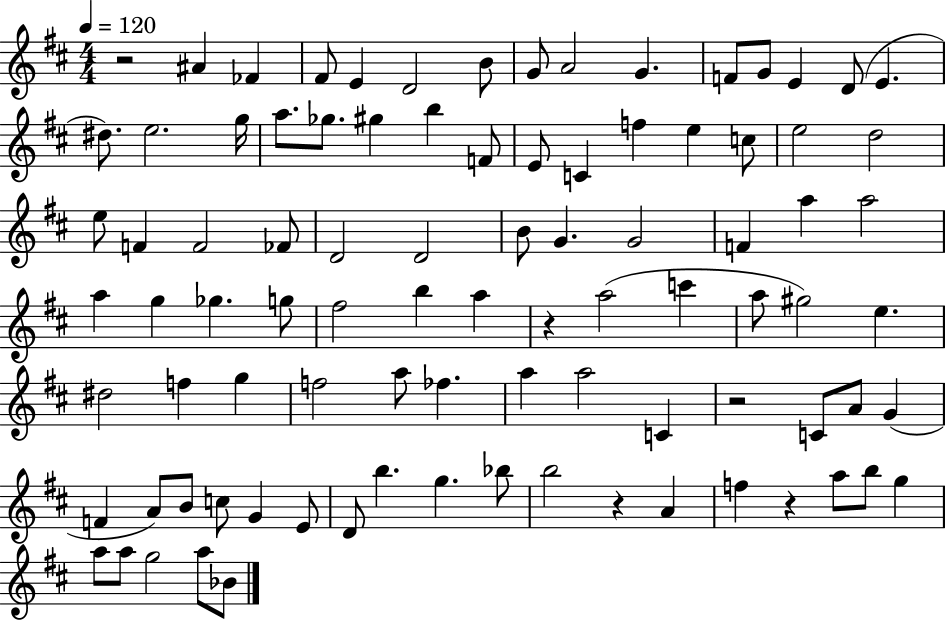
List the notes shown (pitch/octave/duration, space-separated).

R/h A#4/q Fb4/q F#4/e E4/q D4/h B4/e G4/e A4/h G4/q. F4/e G4/e E4/q D4/e E4/q. D#5/e. E5/h. G5/s A5/e. Gb5/e. G#5/q B5/q F4/e E4/e C4/q F5/q E5/q C5/e E5/h D5/h E5/e F4/q F4/h Fb4/e D4/h D4/h B4/e G4/q. G4/h F4/q A5/q A5/h A5/q G5/q Gb5/q. G5/e F#5/h B5/q A5/q R/q A5/h C6/q A5/e G#5/h E5/q. D#5/h F5/q G5/q F5/h A5/e Fb5/q. A5/q A5/h C4/q R/h C4/e A4/e G4/q F4/q A4/e B4/e C5/e G4/q E4/e D4/e B5/q. G5/q. Bb5/e B5/h R/q A4/q F5/q R/q A5/e B5/e G5/q A5/e A5/e G5/h A5/e Bb4/e